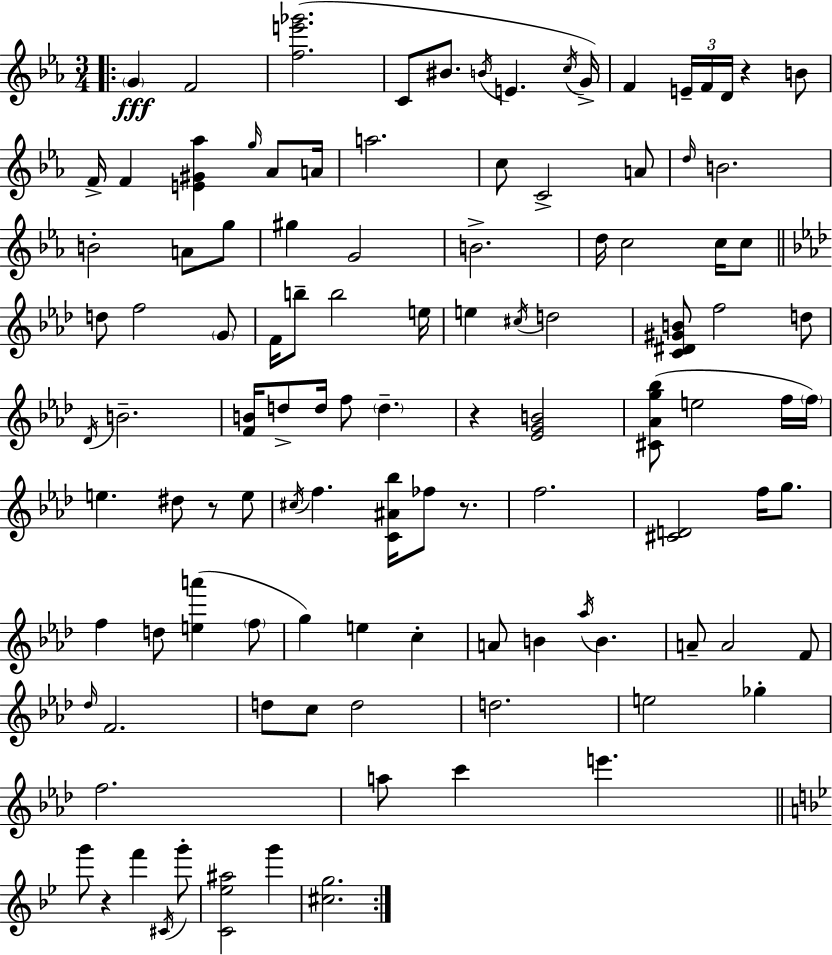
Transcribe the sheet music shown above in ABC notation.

X:1
T:
M:3/4
L:1/8
K:Eb
|: !fff!G2 F4 | ([f=e'_g']6 | C ^B3/2 {/=B/2} =E3 {/c/2} !accent!G/2) | F2 (3!tenuto!=E/2 F/2 D/2 z2 =B |
!accent!F/2 F2 [=E^Ga]2 {=g/2} A =A/2 | =a6 | c !accent!C4 =A | {d/2} =B6 |
.=B4 =A g | ^g2 =G4 | !accent!=B6 | d/2 c4 c/2 c ||
K:Fm
=d f4 G | F/2 !tenuto!=b =b4 =e/2 | =e2 {/^c/2} =d4 | [C^D^G=B] f4 =d |
{/D/2} !tenuto!=B6 | [F=B]/2 !accent!=d =d/2 f !tenuto!=d3 | z2 [EG=B]4 | ([^CAgb] =e4 f/2 f/2) |
=e3 ^d z =e | {/^c/2} f3 [=C^Ab]/2 _f z3/2 | f6 | [^C=D]4 f/2 g3/2 |
f2 =d ([=e=a']2 f | g2) =e2 .c2 | =A =B2 {/_a/2} =B3 | !tenuto!=A =A4 F |
{d/2} F6 | =d c =d4 | =d6 | =e4 ._g2 |
f6 | =a c'2 =e'3 ||
K:Gm
g' z2 f'2 {/^C/2} .g' | [Ce^a]4 g'2 | [^cg]6 :|